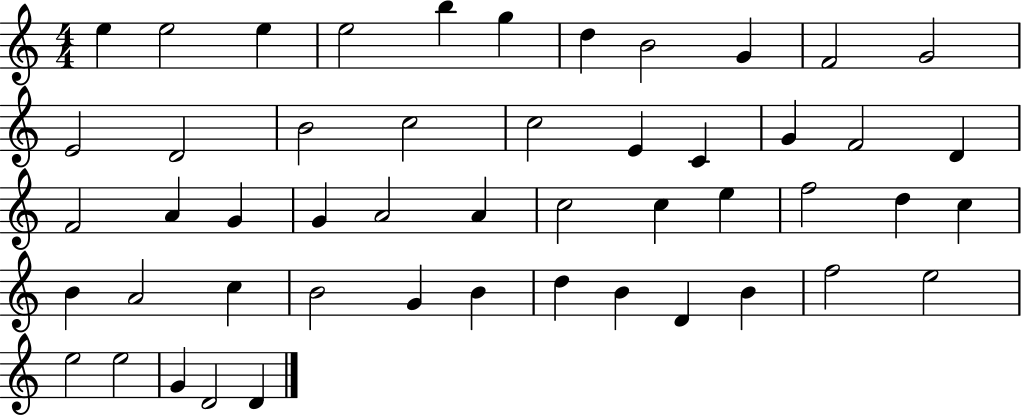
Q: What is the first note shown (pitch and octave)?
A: E5